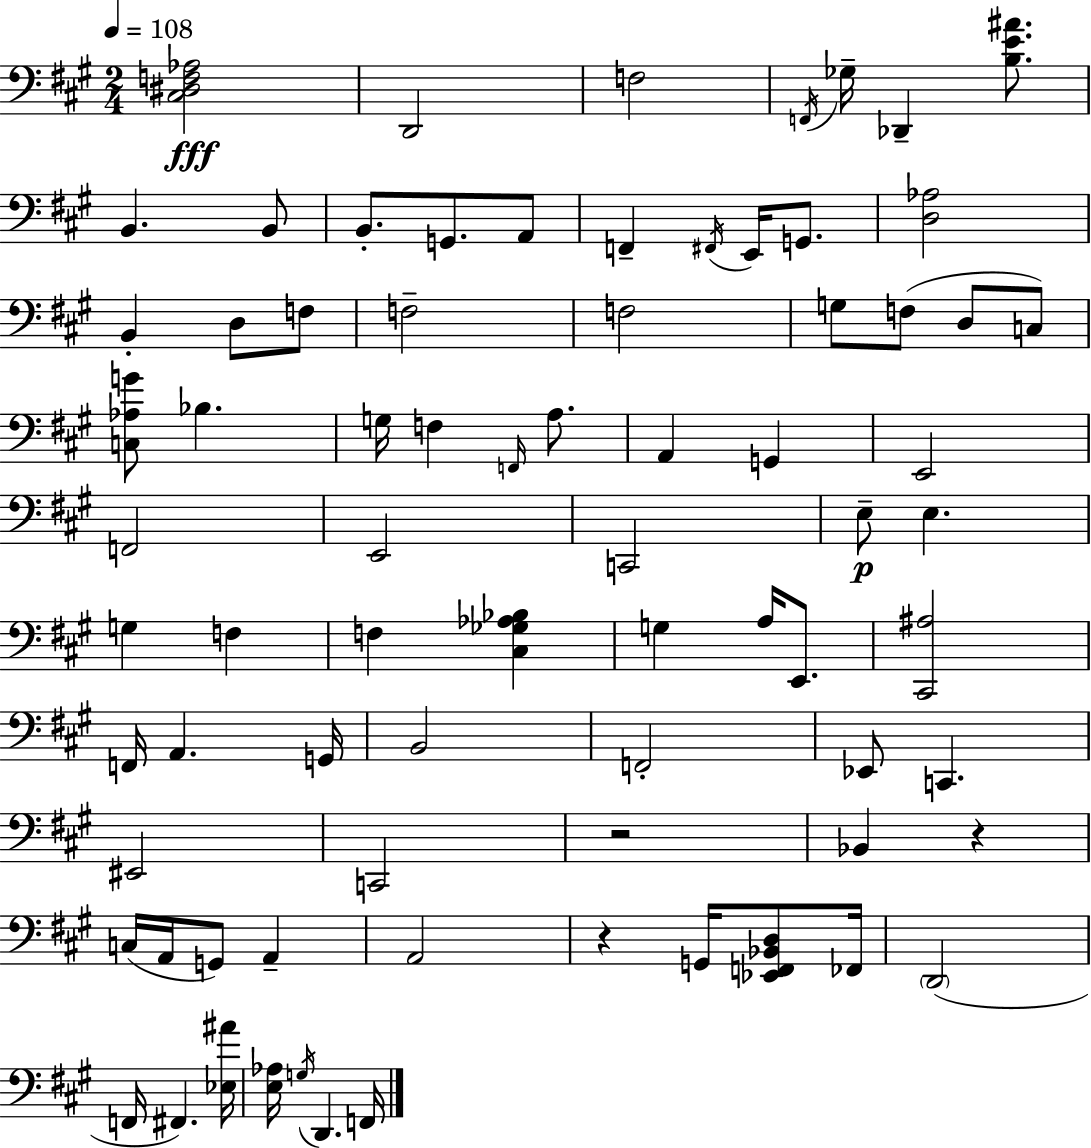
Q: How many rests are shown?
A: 3